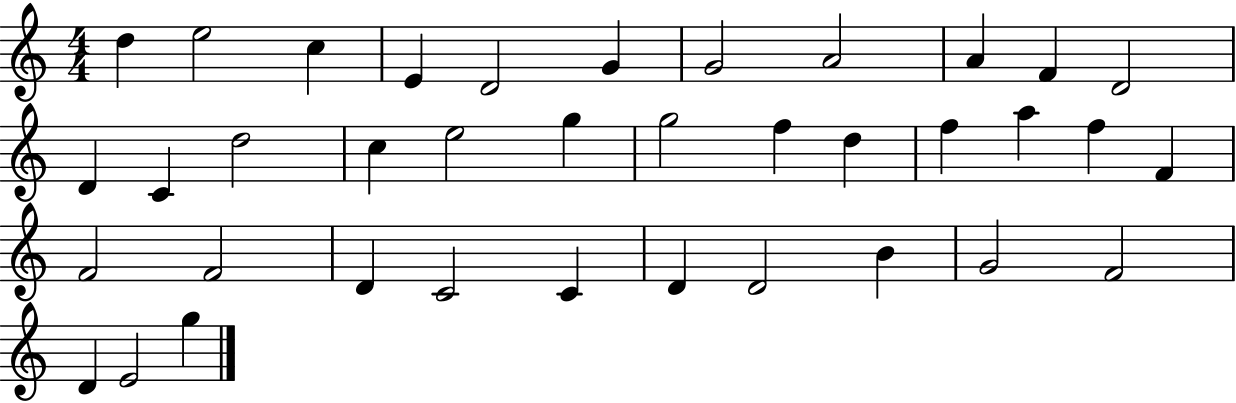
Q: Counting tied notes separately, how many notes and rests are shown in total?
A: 37